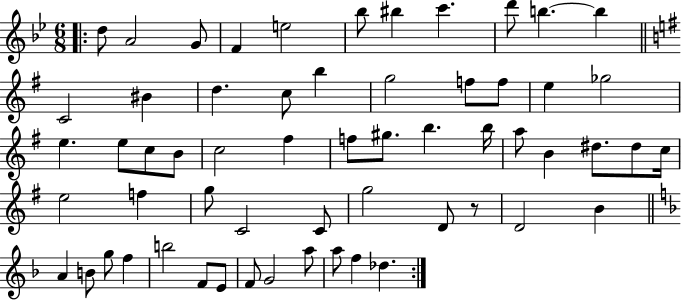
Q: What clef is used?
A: treble